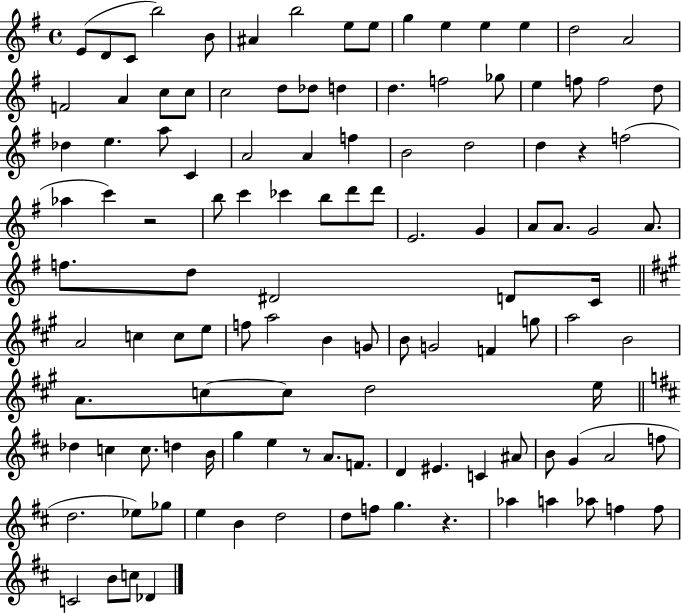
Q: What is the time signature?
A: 4/4